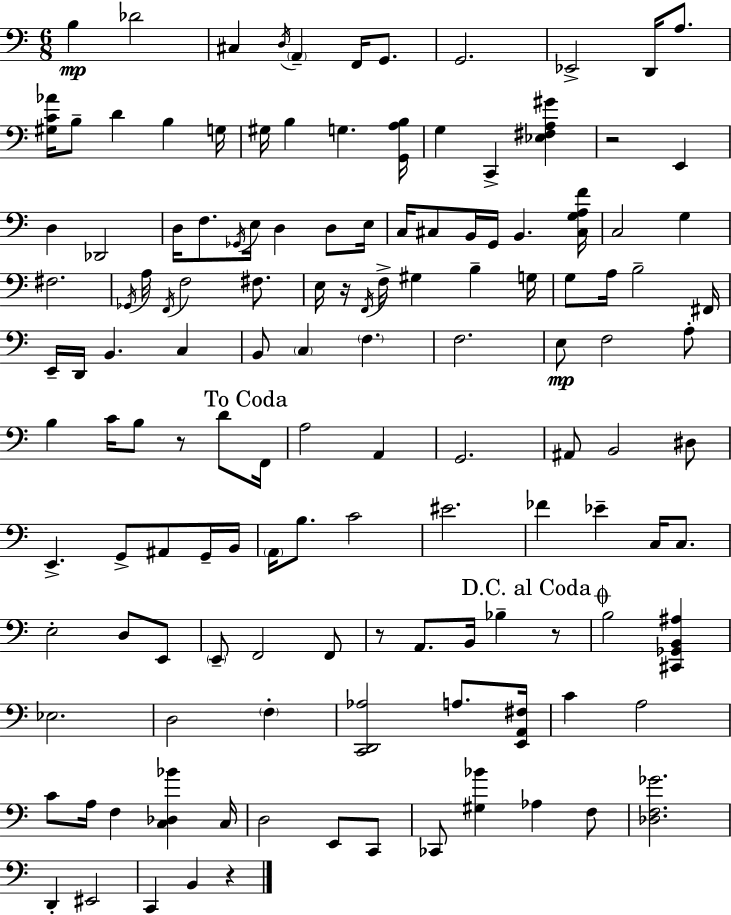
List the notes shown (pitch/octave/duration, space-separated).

B3/q Db4/h C#3/q {D3/s} A2/q F2/s G2/e. G2/h. Eb2/h D2/s A3/e. [G#3,C4,Ab4]/s B3/e D4/q B3/q G3/s G#3/s B3/q G3/q. [G2,A3,B3]/s G3/q C2/q [Eb3,F#3,A3,G#4]/q R/h E2/q D3/q Db2/h D3/s F3/e. {Gb2/s} E3/s D3/q D3/e E3/s C3/s C#3/e B2/s G2/s B2/q. [C#3,G3,A3,F4]/s C3/h G3/q F#3/h. {Gb2/s} A3/s {F2/s} F3/h F#3/e. E3/s R/s {F2/s} F3/s G#3/q B3/q G3/s G3/e A3/s B3/h F#2/s E2/s D2/s B2/q. C3/q B2/e C3/q F3/q. F3/h. E3/e F3/h A3/e B3/q C4/s B3/e R/e D4/e F2/s A3/h A2/q G2/h. A#2/e B2/h D#3/e E2/q. G2/e A#2/e G2/s B2/s A2/s B3/e. C4/h E#4/h. Fb4/q Eb4/q C3/s C3/e. E3/h D3/e E2/e E2/e F2/h F2/e R/e A2/e. B2/s Bb3/q R/e B3/h [C#2,Gb2,B2,A#3]/q Eb3/h. D3/h F3/q [C2,D2,Ab3]/h A3/e. [E2,A2,F#3]/s C4/q A3/h C4/e A3/s F3/q [C3,Db3,Bb4]/q C3/s D3/h E2/e C2/e Cb2/e [G#3,Bb4]/q Ab3/q F3/e [Db3,F3,Gb4]/h. D2/q E#2/h C2/q B2/q R/q